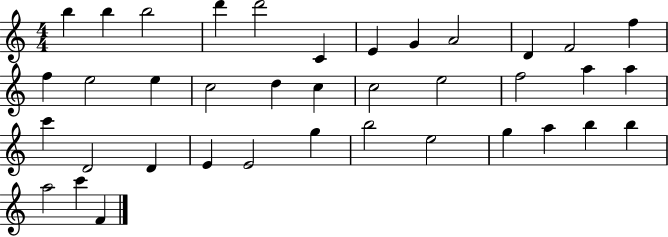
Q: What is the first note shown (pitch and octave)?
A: B5